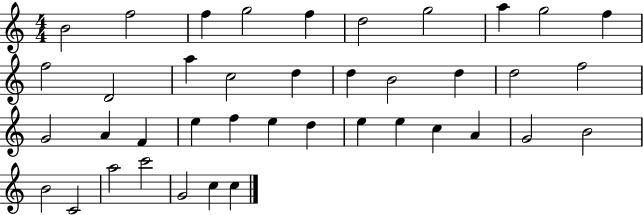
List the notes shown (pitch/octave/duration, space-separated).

B4/h F5/h F5/q G5/h F5/q D5/h G5/h A5/q G5/h F5/q F5/h D4/h A5/q C5/h D5/q D5/q B4/h D5/q D5/h F5/h G4/h A4/q F4/q E5/q F5/q E5/q D5/q E5/q E5/q C5/q A4/q G4/h B4/h B4/h C4/h A5/h C6/h G4/h C5/q C5/q